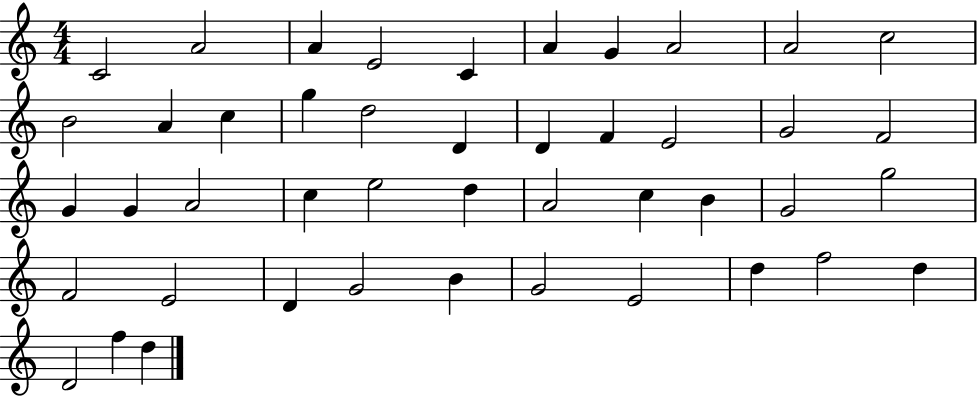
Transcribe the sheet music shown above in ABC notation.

X:1
T:
M:4/4
L:1/8
K:C
C4 A4 | A2 E4 C2 | A2 G2 A4 | A4 c4 |
B4 A2 c2 | g2 d4 D2 | D2 F2 E4 | G4 F4 |
G2 G2 A4 | c2 e4 d2 | A4 c2 B2 | G4 g4 |
F4 E4 | D2 G4 B2 | G4 E4 | d2 f4 d2 |
D4 f2 d2 |]